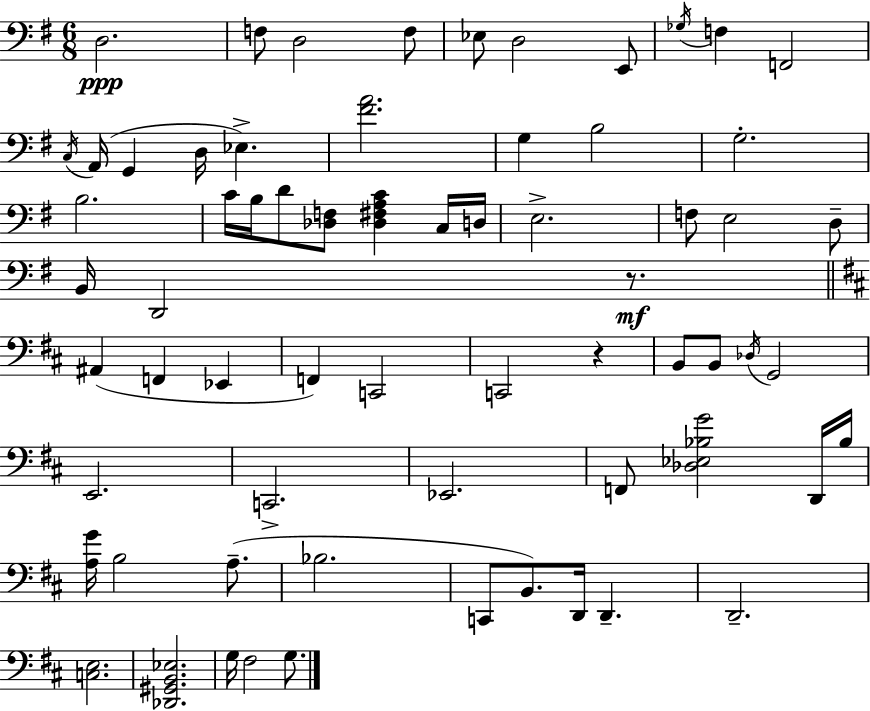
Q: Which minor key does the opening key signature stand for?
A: E minor